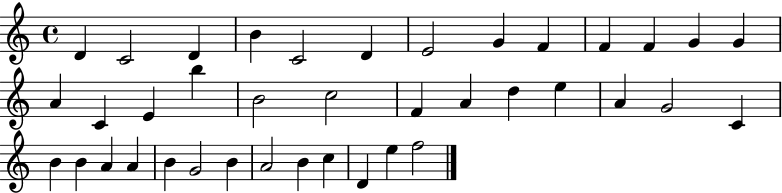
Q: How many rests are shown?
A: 0